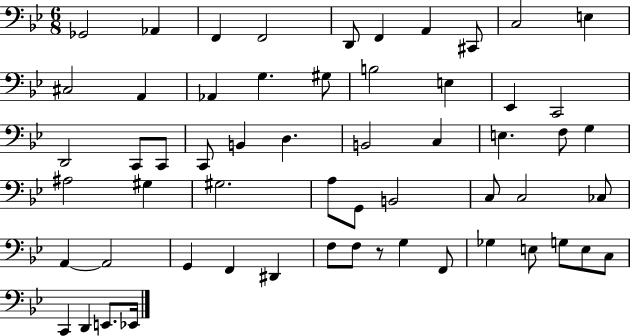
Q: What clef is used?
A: bass